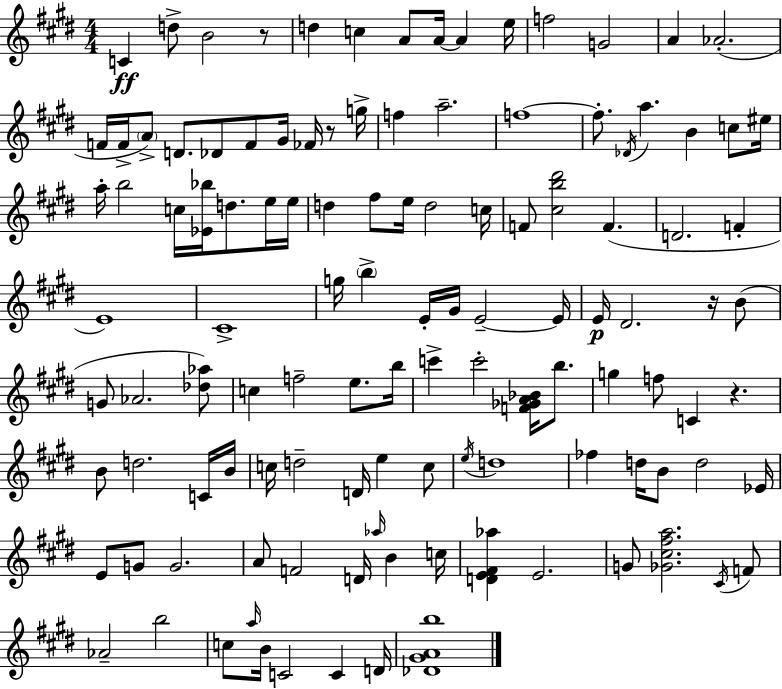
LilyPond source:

{
  \clef treble
  \numericTimeSignature
  \time 4/4
  \key e \major
  c'4\ff d''8-> b'2 r8 | d''4 c''4 a'8 a'16~ a'4 e''16 | f''2 g'2 | a'4 aes'2.-.( | \break f'16 f'16-> \parenthesize a'8->) d'8. des'8 f'8 gis'16 fes'16 r8 g''16-> | f''4 a''2.-- | f''1~ | f''8.-. \acciaccatura { des'16 } a''4. b'4 c''8 eis''16 | \break a''16-. b''2 c''16 <ees' bes''>16 d''8. e''16 e''16 | d''4 fis''8 e''16 d''2 c''16 | f'8 <cis'' b'' dis'''>2 f'4.( | d'2. f'4-. | \break e'1) | cis'1-> | g''16 \parenthesize b''4-> e'16-. gis'16 e'2--~ e'16 | e'16\p dis'2. r16 b'8( | \break g'8 aes'2. <des'' aes''>8) | c''4 f''2-- e''8. b''16 | c'''4-> c'''2-. <f' ges' a' bes'>16 b''8. | g''4 f''8 c'4 r4. | \break b'8 d''2. c'16 b'16 | c''16 d''2-- d'16 e''4 c''8 | \acciaccatura { e''16 } d''1 | fes''4 d''16 b'8 d''2 ees'16 | \break e'8 g'8 g'2. | a'8 f'2 d'16 \grace { aes''16 } b'4 c''16 | <d' e' fis' aes''>4 e'2. | g'8 <ges' cis'' fis'' a''>2. \acciaccatura { cis'16 } f'8 | \break aes'2-- b''2 | c''8 \grace { a''16 } b'16 c'2 c'4 d'16 | <des' gis' a' b''>1 | \bar "|."
}